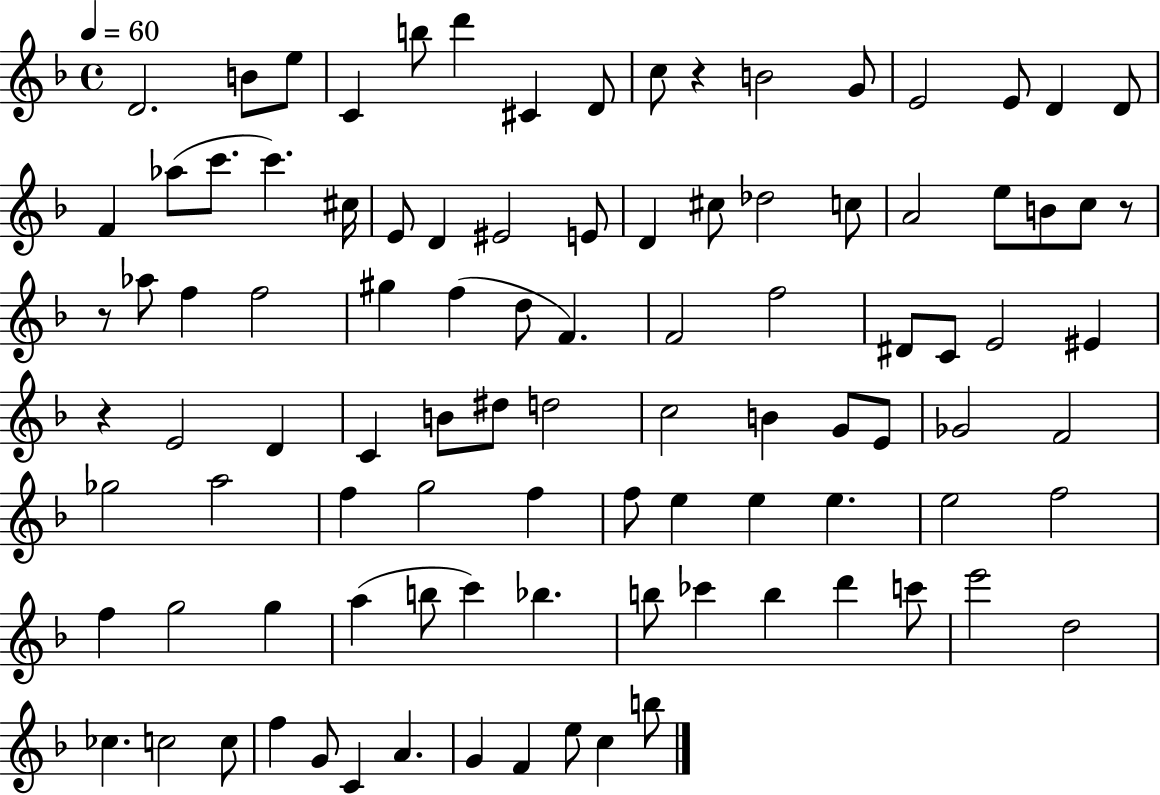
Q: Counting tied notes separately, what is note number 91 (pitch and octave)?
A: F4